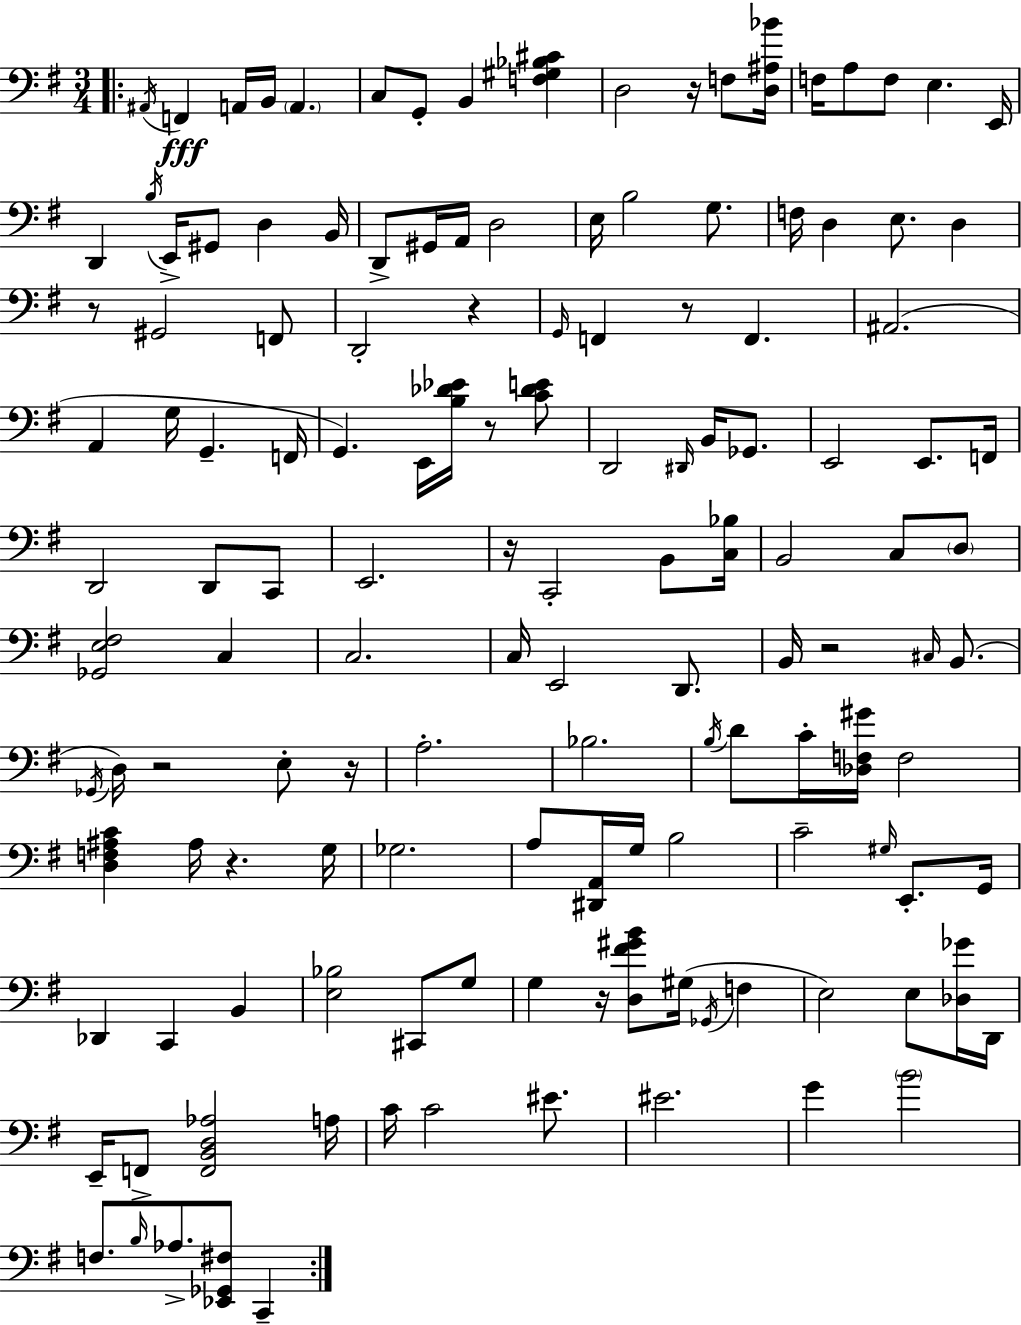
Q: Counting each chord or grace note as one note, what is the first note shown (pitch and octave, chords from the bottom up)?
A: A#2